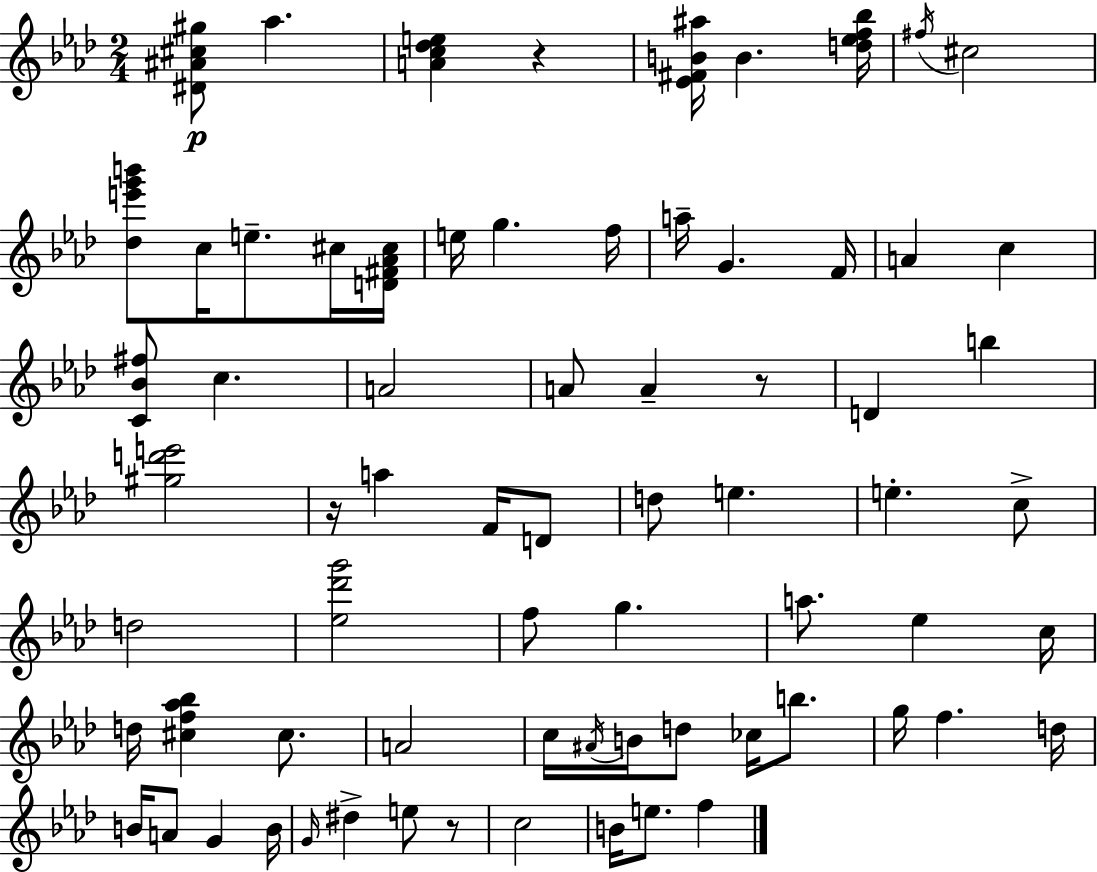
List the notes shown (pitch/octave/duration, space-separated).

[D#4,A#4,C#5,G#5]/e Ab5/q. [A4,C5,Db5,E5]/q R/q [Eb4,F#4,B4,A#5]/s B4/q. [D5,Eb5,F5,Bb5]/s {F#5/s} C#5/h [Db5,E6,G6,B6]/e C5/s E5/e. C#5/s [D4,F#4,Ab4,C#5]/s E5/s G5/q. F5/s A5/s G4/q. F4/s A4/q C5/q [C4,Bb4,F#5]/e C5/q. A4/h A4/e A4/q R/e D4/q B5/q [G#5,D6,E6]/h R/s A5/q F4/s D4/e D5/e E5/q. E5/q. C5/e D5/h [Eb5,Db6,G6]/h F5/e G5/q. A5/e. Eb5/q C5/s D5/s [C#5,F5,Ab5,Bb5]/q C#5/e. A4/h C5/s {A#4/s} B4/s D5/e Cb5/s B5/e. G5/s F5/q. D5/s B4/s A4/e G4/q B4/s {G4/s} D#5/q E5/e R/e C5/h B4/s E5/e. F5/q